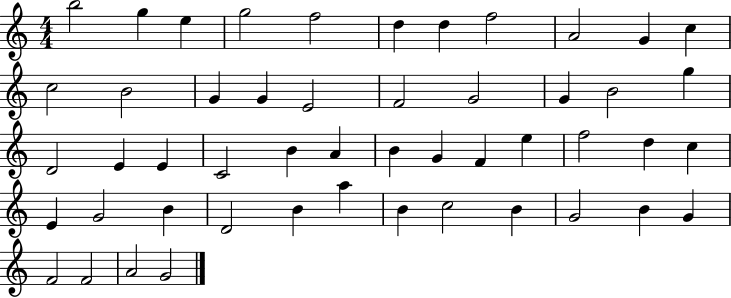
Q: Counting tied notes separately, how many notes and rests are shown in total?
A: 50